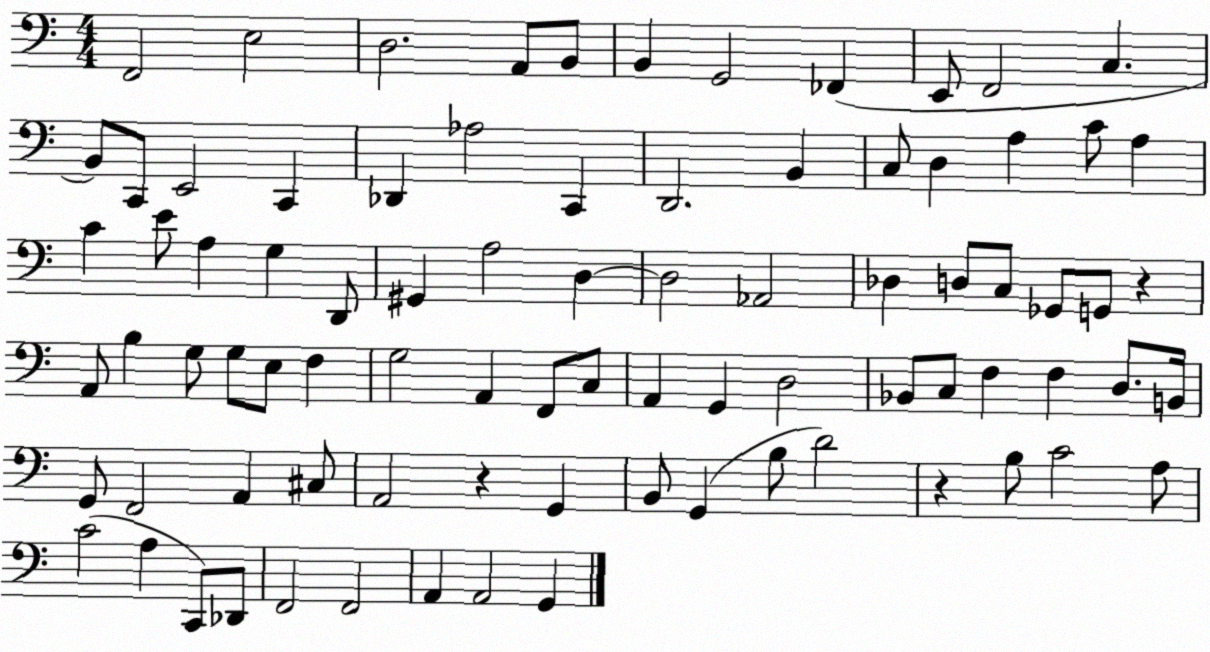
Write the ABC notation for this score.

X:1
T:
M:4/4
L:1/8
K:C clef=bass
F,,4 E,4 | D,6 A,, B,, | B,,2 G,,4 (_F,,2 | E,, F,,4 C,3 |
B,,) C,, E,,4 C,,2 | _D,,2 _A,4 C,,2 | D,,6 B,,2 | C, D,2 A,2 C A,2 |
C2 E A,2 G,2 D,, | ^G,,2 A,4 D,2- | D,4 _A,,4 | _D,2 =D, C, _G,, =G,, z2 |
A,, B,2 G, G, E, F,2 | G,4 A,,2 F,, C, | A,,2 G,,2 D,4 | _B,, C, F,2 F,2 D,3/2 =B,,/2 |
G,, F,,4 A,,2 ^C, | A,,4 z2 G,,2 | B,, (G,,2 B, D4) | z2 B, C4 A, |
(C4 A,2 C,,) _D,, | F,,4 F,,4 | A,,2 A,,4 G,,2 |]